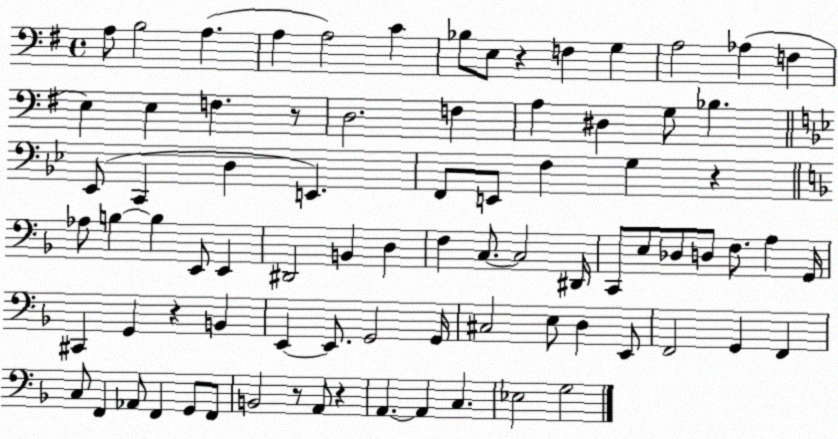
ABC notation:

X:1
T:
M:C
L:1/8
K:G clef=bass
A, B,4 (A,3 | A,2 A,4) C2 | _B, E, z2 =F,2 G,2 | A,4 (_A,2 =F,2 |
E,2) E,2 =F,3 z | D,6 =F,2 | A,2 ^D,2 G, _B,3 ||
K:Bb clef=bass
(E,, C,,2 D,2 =E,,3) | F,, =E,, F,2 G,2 z2 ||
K:F clef=bass
_A, =B,2- =B,2 E,, E,,2 | ^D,,4 =B,,2 =D,2 | F,2 C,3/2- C,4 ^D,,/2 | C,, E, _D, =D, F,3/2 A,2 G,,/2 |
^C,,2 G,,2 z2 =B,,2 | E,,2- E,,3/2 G,,4 G,,/2 | ^C,4 E, D,2 E,, | F,,4 G,,2 F,,2 |
C, F,,2 _A,, F,,2 G,, F,, | =B,,4 z A,, z2 | A,,3- A,,2 C,3 | _E,4 G,4 |]